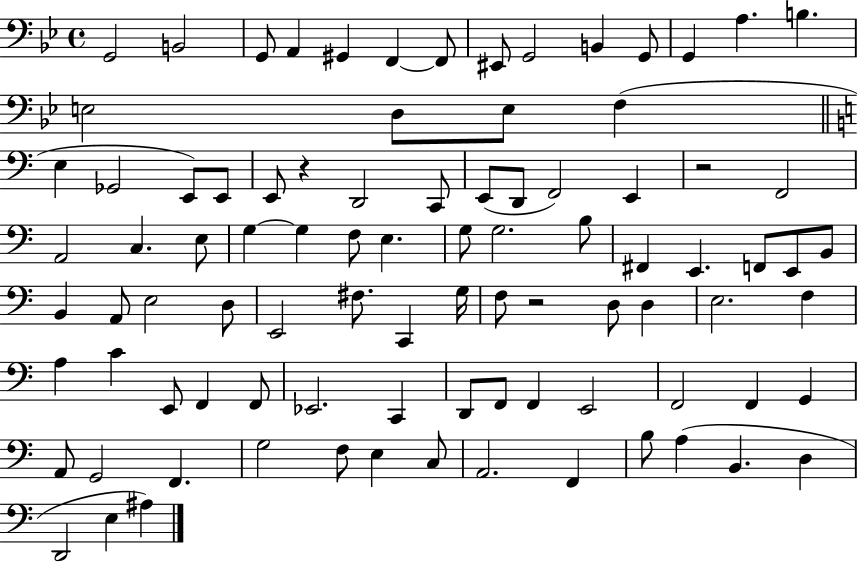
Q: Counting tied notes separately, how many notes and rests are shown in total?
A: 91